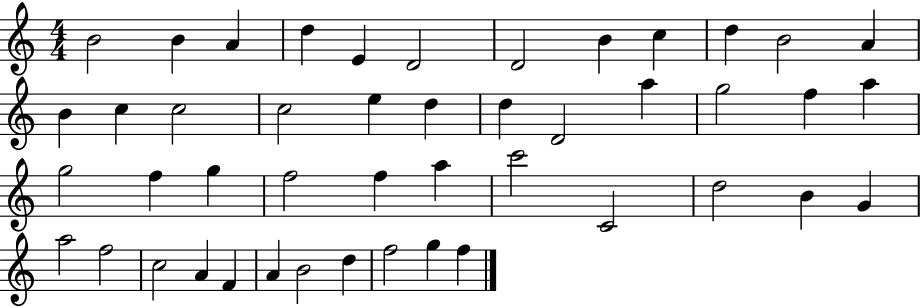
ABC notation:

X:1
T:
M:4/4
L:1/8
K:C
B4 B2 A2 | d2 E2 D4 | D4 B2 c2 | d2 B4 A2 |
B2 c2 c4 | c4 e2 d2 | d2 D4 a2 | g4 f2 a2 |
g4 f2 g2 | f4 f2 a2 | c'4 C4 | d4 B2 G2 |
a4 f4 | c4 A2 F2 | A2 B4 d2 | f4 g2 f2 |]